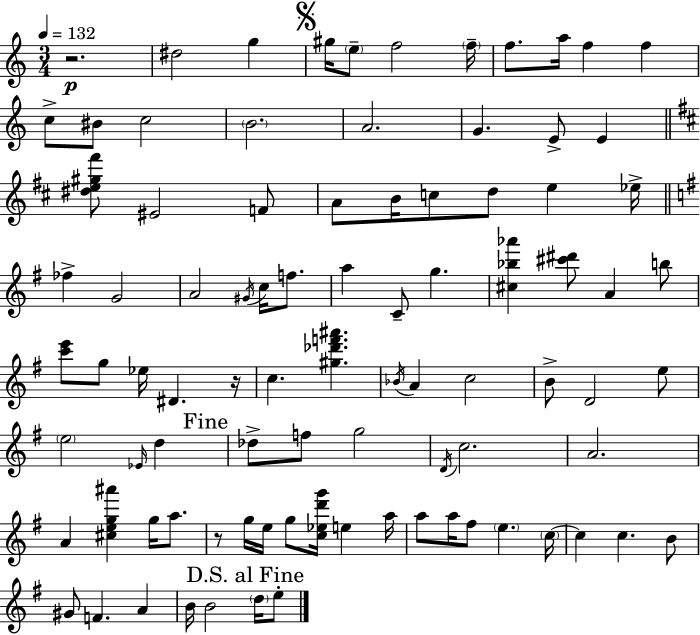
{
  \clef treble
  \numericTimeSignature
  \time 3/4
  \key c \major
  \tempo 4 = 132
  r2.\p | dis''2 g''4 | \mark \markup { \musicglyph "scripts.segno" } gis''16 \parenthesize e''8-- f''2 \parenthesize f''16-- | f''8. a''16 f''4 f''4 | \break c''8-> bis'8 c''2 | \parenthesize b'2. | a'2. | g'4. e'8-> e'4 | \break \bar "||" \break \key d \major <dis'' e'' gis'' fis'''>8 eis'2 f'8 | a'8 b'16 c''8 d''8 e''4 ees''16-> | \bar "||" \break \key e \minor fes''4-> g'2 | a'2 \acciaccatura { gis'16 } c''16 f''8. | a''4 c'8-- g''4. | <cis'' bes'' aes'''>4 <cis''' dis'''>8 a'4 b''8 | \break <c''' e'''>8 g''8 ees''16 dis'4. r16 | c''4. <gis'' des''' f''' ais'''>4. | \acciaccatura { bes'16 } a'4 c''2 | b'8-> d'2 e''8 | \break \parenthesize e''2 \grace { ees'16 } d''4 | \once \override Score.RehearsalMark.break-visibility = #begin-of-line-invisible \once \override Score.RehearsalMark.self-alignment-X = #RIGHT \mark "Fine" des''8-> f''8 g''2 | \acciaccatura { d'16 } c''2. | a'2. | \break a'4 <cis'' e'' g'' ais'''>4 g''16 a''8. | r8 g''16 e''16 g''8 <c'' ees'' d''' g'''>16 e''4 a''16 | a''8 a''16 fis''8 \parenthesize e''4. \parenthesize c''16~ | c''4 c''4. b'8 | \break gis'8 f'4. a'4 | b'16 b'2 \parenthesize d''16 e''8-. | \once \override Score.RehearsalMark.break-visibility = #begin-of-line-invisible \once \override Score.RehearsalMark.self-alignment-X = #RIGHT \mark "D.S. al Fine" \bar "|."
}